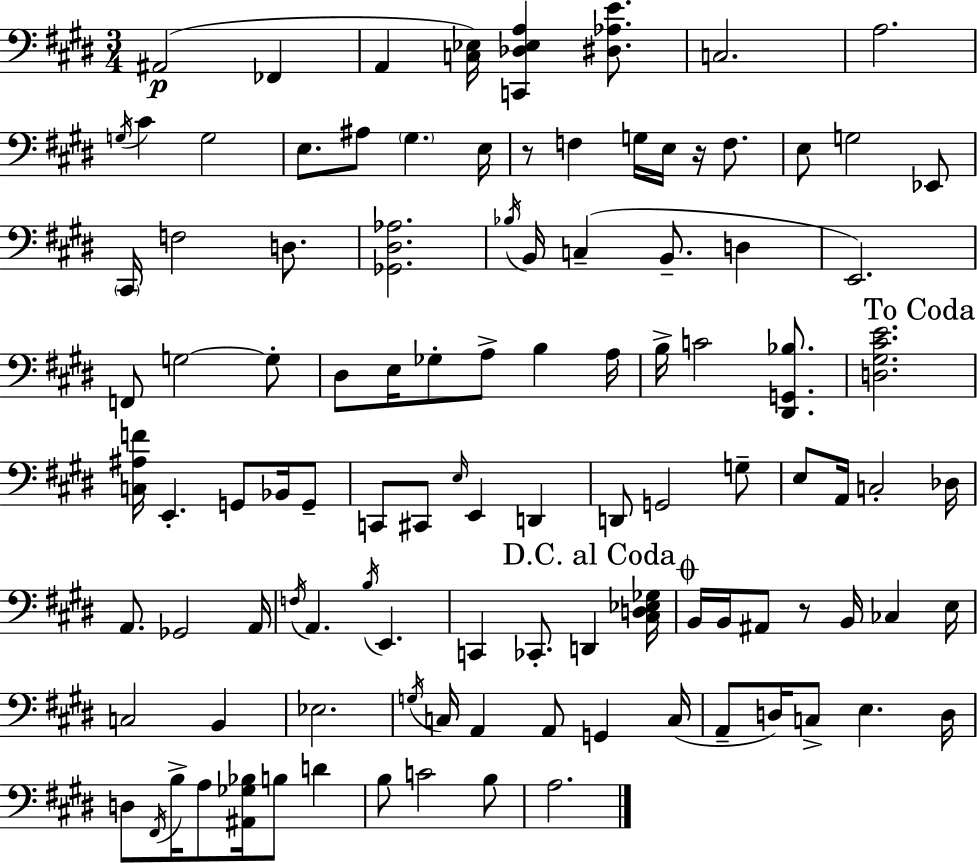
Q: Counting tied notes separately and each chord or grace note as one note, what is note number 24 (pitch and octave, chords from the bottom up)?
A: F3